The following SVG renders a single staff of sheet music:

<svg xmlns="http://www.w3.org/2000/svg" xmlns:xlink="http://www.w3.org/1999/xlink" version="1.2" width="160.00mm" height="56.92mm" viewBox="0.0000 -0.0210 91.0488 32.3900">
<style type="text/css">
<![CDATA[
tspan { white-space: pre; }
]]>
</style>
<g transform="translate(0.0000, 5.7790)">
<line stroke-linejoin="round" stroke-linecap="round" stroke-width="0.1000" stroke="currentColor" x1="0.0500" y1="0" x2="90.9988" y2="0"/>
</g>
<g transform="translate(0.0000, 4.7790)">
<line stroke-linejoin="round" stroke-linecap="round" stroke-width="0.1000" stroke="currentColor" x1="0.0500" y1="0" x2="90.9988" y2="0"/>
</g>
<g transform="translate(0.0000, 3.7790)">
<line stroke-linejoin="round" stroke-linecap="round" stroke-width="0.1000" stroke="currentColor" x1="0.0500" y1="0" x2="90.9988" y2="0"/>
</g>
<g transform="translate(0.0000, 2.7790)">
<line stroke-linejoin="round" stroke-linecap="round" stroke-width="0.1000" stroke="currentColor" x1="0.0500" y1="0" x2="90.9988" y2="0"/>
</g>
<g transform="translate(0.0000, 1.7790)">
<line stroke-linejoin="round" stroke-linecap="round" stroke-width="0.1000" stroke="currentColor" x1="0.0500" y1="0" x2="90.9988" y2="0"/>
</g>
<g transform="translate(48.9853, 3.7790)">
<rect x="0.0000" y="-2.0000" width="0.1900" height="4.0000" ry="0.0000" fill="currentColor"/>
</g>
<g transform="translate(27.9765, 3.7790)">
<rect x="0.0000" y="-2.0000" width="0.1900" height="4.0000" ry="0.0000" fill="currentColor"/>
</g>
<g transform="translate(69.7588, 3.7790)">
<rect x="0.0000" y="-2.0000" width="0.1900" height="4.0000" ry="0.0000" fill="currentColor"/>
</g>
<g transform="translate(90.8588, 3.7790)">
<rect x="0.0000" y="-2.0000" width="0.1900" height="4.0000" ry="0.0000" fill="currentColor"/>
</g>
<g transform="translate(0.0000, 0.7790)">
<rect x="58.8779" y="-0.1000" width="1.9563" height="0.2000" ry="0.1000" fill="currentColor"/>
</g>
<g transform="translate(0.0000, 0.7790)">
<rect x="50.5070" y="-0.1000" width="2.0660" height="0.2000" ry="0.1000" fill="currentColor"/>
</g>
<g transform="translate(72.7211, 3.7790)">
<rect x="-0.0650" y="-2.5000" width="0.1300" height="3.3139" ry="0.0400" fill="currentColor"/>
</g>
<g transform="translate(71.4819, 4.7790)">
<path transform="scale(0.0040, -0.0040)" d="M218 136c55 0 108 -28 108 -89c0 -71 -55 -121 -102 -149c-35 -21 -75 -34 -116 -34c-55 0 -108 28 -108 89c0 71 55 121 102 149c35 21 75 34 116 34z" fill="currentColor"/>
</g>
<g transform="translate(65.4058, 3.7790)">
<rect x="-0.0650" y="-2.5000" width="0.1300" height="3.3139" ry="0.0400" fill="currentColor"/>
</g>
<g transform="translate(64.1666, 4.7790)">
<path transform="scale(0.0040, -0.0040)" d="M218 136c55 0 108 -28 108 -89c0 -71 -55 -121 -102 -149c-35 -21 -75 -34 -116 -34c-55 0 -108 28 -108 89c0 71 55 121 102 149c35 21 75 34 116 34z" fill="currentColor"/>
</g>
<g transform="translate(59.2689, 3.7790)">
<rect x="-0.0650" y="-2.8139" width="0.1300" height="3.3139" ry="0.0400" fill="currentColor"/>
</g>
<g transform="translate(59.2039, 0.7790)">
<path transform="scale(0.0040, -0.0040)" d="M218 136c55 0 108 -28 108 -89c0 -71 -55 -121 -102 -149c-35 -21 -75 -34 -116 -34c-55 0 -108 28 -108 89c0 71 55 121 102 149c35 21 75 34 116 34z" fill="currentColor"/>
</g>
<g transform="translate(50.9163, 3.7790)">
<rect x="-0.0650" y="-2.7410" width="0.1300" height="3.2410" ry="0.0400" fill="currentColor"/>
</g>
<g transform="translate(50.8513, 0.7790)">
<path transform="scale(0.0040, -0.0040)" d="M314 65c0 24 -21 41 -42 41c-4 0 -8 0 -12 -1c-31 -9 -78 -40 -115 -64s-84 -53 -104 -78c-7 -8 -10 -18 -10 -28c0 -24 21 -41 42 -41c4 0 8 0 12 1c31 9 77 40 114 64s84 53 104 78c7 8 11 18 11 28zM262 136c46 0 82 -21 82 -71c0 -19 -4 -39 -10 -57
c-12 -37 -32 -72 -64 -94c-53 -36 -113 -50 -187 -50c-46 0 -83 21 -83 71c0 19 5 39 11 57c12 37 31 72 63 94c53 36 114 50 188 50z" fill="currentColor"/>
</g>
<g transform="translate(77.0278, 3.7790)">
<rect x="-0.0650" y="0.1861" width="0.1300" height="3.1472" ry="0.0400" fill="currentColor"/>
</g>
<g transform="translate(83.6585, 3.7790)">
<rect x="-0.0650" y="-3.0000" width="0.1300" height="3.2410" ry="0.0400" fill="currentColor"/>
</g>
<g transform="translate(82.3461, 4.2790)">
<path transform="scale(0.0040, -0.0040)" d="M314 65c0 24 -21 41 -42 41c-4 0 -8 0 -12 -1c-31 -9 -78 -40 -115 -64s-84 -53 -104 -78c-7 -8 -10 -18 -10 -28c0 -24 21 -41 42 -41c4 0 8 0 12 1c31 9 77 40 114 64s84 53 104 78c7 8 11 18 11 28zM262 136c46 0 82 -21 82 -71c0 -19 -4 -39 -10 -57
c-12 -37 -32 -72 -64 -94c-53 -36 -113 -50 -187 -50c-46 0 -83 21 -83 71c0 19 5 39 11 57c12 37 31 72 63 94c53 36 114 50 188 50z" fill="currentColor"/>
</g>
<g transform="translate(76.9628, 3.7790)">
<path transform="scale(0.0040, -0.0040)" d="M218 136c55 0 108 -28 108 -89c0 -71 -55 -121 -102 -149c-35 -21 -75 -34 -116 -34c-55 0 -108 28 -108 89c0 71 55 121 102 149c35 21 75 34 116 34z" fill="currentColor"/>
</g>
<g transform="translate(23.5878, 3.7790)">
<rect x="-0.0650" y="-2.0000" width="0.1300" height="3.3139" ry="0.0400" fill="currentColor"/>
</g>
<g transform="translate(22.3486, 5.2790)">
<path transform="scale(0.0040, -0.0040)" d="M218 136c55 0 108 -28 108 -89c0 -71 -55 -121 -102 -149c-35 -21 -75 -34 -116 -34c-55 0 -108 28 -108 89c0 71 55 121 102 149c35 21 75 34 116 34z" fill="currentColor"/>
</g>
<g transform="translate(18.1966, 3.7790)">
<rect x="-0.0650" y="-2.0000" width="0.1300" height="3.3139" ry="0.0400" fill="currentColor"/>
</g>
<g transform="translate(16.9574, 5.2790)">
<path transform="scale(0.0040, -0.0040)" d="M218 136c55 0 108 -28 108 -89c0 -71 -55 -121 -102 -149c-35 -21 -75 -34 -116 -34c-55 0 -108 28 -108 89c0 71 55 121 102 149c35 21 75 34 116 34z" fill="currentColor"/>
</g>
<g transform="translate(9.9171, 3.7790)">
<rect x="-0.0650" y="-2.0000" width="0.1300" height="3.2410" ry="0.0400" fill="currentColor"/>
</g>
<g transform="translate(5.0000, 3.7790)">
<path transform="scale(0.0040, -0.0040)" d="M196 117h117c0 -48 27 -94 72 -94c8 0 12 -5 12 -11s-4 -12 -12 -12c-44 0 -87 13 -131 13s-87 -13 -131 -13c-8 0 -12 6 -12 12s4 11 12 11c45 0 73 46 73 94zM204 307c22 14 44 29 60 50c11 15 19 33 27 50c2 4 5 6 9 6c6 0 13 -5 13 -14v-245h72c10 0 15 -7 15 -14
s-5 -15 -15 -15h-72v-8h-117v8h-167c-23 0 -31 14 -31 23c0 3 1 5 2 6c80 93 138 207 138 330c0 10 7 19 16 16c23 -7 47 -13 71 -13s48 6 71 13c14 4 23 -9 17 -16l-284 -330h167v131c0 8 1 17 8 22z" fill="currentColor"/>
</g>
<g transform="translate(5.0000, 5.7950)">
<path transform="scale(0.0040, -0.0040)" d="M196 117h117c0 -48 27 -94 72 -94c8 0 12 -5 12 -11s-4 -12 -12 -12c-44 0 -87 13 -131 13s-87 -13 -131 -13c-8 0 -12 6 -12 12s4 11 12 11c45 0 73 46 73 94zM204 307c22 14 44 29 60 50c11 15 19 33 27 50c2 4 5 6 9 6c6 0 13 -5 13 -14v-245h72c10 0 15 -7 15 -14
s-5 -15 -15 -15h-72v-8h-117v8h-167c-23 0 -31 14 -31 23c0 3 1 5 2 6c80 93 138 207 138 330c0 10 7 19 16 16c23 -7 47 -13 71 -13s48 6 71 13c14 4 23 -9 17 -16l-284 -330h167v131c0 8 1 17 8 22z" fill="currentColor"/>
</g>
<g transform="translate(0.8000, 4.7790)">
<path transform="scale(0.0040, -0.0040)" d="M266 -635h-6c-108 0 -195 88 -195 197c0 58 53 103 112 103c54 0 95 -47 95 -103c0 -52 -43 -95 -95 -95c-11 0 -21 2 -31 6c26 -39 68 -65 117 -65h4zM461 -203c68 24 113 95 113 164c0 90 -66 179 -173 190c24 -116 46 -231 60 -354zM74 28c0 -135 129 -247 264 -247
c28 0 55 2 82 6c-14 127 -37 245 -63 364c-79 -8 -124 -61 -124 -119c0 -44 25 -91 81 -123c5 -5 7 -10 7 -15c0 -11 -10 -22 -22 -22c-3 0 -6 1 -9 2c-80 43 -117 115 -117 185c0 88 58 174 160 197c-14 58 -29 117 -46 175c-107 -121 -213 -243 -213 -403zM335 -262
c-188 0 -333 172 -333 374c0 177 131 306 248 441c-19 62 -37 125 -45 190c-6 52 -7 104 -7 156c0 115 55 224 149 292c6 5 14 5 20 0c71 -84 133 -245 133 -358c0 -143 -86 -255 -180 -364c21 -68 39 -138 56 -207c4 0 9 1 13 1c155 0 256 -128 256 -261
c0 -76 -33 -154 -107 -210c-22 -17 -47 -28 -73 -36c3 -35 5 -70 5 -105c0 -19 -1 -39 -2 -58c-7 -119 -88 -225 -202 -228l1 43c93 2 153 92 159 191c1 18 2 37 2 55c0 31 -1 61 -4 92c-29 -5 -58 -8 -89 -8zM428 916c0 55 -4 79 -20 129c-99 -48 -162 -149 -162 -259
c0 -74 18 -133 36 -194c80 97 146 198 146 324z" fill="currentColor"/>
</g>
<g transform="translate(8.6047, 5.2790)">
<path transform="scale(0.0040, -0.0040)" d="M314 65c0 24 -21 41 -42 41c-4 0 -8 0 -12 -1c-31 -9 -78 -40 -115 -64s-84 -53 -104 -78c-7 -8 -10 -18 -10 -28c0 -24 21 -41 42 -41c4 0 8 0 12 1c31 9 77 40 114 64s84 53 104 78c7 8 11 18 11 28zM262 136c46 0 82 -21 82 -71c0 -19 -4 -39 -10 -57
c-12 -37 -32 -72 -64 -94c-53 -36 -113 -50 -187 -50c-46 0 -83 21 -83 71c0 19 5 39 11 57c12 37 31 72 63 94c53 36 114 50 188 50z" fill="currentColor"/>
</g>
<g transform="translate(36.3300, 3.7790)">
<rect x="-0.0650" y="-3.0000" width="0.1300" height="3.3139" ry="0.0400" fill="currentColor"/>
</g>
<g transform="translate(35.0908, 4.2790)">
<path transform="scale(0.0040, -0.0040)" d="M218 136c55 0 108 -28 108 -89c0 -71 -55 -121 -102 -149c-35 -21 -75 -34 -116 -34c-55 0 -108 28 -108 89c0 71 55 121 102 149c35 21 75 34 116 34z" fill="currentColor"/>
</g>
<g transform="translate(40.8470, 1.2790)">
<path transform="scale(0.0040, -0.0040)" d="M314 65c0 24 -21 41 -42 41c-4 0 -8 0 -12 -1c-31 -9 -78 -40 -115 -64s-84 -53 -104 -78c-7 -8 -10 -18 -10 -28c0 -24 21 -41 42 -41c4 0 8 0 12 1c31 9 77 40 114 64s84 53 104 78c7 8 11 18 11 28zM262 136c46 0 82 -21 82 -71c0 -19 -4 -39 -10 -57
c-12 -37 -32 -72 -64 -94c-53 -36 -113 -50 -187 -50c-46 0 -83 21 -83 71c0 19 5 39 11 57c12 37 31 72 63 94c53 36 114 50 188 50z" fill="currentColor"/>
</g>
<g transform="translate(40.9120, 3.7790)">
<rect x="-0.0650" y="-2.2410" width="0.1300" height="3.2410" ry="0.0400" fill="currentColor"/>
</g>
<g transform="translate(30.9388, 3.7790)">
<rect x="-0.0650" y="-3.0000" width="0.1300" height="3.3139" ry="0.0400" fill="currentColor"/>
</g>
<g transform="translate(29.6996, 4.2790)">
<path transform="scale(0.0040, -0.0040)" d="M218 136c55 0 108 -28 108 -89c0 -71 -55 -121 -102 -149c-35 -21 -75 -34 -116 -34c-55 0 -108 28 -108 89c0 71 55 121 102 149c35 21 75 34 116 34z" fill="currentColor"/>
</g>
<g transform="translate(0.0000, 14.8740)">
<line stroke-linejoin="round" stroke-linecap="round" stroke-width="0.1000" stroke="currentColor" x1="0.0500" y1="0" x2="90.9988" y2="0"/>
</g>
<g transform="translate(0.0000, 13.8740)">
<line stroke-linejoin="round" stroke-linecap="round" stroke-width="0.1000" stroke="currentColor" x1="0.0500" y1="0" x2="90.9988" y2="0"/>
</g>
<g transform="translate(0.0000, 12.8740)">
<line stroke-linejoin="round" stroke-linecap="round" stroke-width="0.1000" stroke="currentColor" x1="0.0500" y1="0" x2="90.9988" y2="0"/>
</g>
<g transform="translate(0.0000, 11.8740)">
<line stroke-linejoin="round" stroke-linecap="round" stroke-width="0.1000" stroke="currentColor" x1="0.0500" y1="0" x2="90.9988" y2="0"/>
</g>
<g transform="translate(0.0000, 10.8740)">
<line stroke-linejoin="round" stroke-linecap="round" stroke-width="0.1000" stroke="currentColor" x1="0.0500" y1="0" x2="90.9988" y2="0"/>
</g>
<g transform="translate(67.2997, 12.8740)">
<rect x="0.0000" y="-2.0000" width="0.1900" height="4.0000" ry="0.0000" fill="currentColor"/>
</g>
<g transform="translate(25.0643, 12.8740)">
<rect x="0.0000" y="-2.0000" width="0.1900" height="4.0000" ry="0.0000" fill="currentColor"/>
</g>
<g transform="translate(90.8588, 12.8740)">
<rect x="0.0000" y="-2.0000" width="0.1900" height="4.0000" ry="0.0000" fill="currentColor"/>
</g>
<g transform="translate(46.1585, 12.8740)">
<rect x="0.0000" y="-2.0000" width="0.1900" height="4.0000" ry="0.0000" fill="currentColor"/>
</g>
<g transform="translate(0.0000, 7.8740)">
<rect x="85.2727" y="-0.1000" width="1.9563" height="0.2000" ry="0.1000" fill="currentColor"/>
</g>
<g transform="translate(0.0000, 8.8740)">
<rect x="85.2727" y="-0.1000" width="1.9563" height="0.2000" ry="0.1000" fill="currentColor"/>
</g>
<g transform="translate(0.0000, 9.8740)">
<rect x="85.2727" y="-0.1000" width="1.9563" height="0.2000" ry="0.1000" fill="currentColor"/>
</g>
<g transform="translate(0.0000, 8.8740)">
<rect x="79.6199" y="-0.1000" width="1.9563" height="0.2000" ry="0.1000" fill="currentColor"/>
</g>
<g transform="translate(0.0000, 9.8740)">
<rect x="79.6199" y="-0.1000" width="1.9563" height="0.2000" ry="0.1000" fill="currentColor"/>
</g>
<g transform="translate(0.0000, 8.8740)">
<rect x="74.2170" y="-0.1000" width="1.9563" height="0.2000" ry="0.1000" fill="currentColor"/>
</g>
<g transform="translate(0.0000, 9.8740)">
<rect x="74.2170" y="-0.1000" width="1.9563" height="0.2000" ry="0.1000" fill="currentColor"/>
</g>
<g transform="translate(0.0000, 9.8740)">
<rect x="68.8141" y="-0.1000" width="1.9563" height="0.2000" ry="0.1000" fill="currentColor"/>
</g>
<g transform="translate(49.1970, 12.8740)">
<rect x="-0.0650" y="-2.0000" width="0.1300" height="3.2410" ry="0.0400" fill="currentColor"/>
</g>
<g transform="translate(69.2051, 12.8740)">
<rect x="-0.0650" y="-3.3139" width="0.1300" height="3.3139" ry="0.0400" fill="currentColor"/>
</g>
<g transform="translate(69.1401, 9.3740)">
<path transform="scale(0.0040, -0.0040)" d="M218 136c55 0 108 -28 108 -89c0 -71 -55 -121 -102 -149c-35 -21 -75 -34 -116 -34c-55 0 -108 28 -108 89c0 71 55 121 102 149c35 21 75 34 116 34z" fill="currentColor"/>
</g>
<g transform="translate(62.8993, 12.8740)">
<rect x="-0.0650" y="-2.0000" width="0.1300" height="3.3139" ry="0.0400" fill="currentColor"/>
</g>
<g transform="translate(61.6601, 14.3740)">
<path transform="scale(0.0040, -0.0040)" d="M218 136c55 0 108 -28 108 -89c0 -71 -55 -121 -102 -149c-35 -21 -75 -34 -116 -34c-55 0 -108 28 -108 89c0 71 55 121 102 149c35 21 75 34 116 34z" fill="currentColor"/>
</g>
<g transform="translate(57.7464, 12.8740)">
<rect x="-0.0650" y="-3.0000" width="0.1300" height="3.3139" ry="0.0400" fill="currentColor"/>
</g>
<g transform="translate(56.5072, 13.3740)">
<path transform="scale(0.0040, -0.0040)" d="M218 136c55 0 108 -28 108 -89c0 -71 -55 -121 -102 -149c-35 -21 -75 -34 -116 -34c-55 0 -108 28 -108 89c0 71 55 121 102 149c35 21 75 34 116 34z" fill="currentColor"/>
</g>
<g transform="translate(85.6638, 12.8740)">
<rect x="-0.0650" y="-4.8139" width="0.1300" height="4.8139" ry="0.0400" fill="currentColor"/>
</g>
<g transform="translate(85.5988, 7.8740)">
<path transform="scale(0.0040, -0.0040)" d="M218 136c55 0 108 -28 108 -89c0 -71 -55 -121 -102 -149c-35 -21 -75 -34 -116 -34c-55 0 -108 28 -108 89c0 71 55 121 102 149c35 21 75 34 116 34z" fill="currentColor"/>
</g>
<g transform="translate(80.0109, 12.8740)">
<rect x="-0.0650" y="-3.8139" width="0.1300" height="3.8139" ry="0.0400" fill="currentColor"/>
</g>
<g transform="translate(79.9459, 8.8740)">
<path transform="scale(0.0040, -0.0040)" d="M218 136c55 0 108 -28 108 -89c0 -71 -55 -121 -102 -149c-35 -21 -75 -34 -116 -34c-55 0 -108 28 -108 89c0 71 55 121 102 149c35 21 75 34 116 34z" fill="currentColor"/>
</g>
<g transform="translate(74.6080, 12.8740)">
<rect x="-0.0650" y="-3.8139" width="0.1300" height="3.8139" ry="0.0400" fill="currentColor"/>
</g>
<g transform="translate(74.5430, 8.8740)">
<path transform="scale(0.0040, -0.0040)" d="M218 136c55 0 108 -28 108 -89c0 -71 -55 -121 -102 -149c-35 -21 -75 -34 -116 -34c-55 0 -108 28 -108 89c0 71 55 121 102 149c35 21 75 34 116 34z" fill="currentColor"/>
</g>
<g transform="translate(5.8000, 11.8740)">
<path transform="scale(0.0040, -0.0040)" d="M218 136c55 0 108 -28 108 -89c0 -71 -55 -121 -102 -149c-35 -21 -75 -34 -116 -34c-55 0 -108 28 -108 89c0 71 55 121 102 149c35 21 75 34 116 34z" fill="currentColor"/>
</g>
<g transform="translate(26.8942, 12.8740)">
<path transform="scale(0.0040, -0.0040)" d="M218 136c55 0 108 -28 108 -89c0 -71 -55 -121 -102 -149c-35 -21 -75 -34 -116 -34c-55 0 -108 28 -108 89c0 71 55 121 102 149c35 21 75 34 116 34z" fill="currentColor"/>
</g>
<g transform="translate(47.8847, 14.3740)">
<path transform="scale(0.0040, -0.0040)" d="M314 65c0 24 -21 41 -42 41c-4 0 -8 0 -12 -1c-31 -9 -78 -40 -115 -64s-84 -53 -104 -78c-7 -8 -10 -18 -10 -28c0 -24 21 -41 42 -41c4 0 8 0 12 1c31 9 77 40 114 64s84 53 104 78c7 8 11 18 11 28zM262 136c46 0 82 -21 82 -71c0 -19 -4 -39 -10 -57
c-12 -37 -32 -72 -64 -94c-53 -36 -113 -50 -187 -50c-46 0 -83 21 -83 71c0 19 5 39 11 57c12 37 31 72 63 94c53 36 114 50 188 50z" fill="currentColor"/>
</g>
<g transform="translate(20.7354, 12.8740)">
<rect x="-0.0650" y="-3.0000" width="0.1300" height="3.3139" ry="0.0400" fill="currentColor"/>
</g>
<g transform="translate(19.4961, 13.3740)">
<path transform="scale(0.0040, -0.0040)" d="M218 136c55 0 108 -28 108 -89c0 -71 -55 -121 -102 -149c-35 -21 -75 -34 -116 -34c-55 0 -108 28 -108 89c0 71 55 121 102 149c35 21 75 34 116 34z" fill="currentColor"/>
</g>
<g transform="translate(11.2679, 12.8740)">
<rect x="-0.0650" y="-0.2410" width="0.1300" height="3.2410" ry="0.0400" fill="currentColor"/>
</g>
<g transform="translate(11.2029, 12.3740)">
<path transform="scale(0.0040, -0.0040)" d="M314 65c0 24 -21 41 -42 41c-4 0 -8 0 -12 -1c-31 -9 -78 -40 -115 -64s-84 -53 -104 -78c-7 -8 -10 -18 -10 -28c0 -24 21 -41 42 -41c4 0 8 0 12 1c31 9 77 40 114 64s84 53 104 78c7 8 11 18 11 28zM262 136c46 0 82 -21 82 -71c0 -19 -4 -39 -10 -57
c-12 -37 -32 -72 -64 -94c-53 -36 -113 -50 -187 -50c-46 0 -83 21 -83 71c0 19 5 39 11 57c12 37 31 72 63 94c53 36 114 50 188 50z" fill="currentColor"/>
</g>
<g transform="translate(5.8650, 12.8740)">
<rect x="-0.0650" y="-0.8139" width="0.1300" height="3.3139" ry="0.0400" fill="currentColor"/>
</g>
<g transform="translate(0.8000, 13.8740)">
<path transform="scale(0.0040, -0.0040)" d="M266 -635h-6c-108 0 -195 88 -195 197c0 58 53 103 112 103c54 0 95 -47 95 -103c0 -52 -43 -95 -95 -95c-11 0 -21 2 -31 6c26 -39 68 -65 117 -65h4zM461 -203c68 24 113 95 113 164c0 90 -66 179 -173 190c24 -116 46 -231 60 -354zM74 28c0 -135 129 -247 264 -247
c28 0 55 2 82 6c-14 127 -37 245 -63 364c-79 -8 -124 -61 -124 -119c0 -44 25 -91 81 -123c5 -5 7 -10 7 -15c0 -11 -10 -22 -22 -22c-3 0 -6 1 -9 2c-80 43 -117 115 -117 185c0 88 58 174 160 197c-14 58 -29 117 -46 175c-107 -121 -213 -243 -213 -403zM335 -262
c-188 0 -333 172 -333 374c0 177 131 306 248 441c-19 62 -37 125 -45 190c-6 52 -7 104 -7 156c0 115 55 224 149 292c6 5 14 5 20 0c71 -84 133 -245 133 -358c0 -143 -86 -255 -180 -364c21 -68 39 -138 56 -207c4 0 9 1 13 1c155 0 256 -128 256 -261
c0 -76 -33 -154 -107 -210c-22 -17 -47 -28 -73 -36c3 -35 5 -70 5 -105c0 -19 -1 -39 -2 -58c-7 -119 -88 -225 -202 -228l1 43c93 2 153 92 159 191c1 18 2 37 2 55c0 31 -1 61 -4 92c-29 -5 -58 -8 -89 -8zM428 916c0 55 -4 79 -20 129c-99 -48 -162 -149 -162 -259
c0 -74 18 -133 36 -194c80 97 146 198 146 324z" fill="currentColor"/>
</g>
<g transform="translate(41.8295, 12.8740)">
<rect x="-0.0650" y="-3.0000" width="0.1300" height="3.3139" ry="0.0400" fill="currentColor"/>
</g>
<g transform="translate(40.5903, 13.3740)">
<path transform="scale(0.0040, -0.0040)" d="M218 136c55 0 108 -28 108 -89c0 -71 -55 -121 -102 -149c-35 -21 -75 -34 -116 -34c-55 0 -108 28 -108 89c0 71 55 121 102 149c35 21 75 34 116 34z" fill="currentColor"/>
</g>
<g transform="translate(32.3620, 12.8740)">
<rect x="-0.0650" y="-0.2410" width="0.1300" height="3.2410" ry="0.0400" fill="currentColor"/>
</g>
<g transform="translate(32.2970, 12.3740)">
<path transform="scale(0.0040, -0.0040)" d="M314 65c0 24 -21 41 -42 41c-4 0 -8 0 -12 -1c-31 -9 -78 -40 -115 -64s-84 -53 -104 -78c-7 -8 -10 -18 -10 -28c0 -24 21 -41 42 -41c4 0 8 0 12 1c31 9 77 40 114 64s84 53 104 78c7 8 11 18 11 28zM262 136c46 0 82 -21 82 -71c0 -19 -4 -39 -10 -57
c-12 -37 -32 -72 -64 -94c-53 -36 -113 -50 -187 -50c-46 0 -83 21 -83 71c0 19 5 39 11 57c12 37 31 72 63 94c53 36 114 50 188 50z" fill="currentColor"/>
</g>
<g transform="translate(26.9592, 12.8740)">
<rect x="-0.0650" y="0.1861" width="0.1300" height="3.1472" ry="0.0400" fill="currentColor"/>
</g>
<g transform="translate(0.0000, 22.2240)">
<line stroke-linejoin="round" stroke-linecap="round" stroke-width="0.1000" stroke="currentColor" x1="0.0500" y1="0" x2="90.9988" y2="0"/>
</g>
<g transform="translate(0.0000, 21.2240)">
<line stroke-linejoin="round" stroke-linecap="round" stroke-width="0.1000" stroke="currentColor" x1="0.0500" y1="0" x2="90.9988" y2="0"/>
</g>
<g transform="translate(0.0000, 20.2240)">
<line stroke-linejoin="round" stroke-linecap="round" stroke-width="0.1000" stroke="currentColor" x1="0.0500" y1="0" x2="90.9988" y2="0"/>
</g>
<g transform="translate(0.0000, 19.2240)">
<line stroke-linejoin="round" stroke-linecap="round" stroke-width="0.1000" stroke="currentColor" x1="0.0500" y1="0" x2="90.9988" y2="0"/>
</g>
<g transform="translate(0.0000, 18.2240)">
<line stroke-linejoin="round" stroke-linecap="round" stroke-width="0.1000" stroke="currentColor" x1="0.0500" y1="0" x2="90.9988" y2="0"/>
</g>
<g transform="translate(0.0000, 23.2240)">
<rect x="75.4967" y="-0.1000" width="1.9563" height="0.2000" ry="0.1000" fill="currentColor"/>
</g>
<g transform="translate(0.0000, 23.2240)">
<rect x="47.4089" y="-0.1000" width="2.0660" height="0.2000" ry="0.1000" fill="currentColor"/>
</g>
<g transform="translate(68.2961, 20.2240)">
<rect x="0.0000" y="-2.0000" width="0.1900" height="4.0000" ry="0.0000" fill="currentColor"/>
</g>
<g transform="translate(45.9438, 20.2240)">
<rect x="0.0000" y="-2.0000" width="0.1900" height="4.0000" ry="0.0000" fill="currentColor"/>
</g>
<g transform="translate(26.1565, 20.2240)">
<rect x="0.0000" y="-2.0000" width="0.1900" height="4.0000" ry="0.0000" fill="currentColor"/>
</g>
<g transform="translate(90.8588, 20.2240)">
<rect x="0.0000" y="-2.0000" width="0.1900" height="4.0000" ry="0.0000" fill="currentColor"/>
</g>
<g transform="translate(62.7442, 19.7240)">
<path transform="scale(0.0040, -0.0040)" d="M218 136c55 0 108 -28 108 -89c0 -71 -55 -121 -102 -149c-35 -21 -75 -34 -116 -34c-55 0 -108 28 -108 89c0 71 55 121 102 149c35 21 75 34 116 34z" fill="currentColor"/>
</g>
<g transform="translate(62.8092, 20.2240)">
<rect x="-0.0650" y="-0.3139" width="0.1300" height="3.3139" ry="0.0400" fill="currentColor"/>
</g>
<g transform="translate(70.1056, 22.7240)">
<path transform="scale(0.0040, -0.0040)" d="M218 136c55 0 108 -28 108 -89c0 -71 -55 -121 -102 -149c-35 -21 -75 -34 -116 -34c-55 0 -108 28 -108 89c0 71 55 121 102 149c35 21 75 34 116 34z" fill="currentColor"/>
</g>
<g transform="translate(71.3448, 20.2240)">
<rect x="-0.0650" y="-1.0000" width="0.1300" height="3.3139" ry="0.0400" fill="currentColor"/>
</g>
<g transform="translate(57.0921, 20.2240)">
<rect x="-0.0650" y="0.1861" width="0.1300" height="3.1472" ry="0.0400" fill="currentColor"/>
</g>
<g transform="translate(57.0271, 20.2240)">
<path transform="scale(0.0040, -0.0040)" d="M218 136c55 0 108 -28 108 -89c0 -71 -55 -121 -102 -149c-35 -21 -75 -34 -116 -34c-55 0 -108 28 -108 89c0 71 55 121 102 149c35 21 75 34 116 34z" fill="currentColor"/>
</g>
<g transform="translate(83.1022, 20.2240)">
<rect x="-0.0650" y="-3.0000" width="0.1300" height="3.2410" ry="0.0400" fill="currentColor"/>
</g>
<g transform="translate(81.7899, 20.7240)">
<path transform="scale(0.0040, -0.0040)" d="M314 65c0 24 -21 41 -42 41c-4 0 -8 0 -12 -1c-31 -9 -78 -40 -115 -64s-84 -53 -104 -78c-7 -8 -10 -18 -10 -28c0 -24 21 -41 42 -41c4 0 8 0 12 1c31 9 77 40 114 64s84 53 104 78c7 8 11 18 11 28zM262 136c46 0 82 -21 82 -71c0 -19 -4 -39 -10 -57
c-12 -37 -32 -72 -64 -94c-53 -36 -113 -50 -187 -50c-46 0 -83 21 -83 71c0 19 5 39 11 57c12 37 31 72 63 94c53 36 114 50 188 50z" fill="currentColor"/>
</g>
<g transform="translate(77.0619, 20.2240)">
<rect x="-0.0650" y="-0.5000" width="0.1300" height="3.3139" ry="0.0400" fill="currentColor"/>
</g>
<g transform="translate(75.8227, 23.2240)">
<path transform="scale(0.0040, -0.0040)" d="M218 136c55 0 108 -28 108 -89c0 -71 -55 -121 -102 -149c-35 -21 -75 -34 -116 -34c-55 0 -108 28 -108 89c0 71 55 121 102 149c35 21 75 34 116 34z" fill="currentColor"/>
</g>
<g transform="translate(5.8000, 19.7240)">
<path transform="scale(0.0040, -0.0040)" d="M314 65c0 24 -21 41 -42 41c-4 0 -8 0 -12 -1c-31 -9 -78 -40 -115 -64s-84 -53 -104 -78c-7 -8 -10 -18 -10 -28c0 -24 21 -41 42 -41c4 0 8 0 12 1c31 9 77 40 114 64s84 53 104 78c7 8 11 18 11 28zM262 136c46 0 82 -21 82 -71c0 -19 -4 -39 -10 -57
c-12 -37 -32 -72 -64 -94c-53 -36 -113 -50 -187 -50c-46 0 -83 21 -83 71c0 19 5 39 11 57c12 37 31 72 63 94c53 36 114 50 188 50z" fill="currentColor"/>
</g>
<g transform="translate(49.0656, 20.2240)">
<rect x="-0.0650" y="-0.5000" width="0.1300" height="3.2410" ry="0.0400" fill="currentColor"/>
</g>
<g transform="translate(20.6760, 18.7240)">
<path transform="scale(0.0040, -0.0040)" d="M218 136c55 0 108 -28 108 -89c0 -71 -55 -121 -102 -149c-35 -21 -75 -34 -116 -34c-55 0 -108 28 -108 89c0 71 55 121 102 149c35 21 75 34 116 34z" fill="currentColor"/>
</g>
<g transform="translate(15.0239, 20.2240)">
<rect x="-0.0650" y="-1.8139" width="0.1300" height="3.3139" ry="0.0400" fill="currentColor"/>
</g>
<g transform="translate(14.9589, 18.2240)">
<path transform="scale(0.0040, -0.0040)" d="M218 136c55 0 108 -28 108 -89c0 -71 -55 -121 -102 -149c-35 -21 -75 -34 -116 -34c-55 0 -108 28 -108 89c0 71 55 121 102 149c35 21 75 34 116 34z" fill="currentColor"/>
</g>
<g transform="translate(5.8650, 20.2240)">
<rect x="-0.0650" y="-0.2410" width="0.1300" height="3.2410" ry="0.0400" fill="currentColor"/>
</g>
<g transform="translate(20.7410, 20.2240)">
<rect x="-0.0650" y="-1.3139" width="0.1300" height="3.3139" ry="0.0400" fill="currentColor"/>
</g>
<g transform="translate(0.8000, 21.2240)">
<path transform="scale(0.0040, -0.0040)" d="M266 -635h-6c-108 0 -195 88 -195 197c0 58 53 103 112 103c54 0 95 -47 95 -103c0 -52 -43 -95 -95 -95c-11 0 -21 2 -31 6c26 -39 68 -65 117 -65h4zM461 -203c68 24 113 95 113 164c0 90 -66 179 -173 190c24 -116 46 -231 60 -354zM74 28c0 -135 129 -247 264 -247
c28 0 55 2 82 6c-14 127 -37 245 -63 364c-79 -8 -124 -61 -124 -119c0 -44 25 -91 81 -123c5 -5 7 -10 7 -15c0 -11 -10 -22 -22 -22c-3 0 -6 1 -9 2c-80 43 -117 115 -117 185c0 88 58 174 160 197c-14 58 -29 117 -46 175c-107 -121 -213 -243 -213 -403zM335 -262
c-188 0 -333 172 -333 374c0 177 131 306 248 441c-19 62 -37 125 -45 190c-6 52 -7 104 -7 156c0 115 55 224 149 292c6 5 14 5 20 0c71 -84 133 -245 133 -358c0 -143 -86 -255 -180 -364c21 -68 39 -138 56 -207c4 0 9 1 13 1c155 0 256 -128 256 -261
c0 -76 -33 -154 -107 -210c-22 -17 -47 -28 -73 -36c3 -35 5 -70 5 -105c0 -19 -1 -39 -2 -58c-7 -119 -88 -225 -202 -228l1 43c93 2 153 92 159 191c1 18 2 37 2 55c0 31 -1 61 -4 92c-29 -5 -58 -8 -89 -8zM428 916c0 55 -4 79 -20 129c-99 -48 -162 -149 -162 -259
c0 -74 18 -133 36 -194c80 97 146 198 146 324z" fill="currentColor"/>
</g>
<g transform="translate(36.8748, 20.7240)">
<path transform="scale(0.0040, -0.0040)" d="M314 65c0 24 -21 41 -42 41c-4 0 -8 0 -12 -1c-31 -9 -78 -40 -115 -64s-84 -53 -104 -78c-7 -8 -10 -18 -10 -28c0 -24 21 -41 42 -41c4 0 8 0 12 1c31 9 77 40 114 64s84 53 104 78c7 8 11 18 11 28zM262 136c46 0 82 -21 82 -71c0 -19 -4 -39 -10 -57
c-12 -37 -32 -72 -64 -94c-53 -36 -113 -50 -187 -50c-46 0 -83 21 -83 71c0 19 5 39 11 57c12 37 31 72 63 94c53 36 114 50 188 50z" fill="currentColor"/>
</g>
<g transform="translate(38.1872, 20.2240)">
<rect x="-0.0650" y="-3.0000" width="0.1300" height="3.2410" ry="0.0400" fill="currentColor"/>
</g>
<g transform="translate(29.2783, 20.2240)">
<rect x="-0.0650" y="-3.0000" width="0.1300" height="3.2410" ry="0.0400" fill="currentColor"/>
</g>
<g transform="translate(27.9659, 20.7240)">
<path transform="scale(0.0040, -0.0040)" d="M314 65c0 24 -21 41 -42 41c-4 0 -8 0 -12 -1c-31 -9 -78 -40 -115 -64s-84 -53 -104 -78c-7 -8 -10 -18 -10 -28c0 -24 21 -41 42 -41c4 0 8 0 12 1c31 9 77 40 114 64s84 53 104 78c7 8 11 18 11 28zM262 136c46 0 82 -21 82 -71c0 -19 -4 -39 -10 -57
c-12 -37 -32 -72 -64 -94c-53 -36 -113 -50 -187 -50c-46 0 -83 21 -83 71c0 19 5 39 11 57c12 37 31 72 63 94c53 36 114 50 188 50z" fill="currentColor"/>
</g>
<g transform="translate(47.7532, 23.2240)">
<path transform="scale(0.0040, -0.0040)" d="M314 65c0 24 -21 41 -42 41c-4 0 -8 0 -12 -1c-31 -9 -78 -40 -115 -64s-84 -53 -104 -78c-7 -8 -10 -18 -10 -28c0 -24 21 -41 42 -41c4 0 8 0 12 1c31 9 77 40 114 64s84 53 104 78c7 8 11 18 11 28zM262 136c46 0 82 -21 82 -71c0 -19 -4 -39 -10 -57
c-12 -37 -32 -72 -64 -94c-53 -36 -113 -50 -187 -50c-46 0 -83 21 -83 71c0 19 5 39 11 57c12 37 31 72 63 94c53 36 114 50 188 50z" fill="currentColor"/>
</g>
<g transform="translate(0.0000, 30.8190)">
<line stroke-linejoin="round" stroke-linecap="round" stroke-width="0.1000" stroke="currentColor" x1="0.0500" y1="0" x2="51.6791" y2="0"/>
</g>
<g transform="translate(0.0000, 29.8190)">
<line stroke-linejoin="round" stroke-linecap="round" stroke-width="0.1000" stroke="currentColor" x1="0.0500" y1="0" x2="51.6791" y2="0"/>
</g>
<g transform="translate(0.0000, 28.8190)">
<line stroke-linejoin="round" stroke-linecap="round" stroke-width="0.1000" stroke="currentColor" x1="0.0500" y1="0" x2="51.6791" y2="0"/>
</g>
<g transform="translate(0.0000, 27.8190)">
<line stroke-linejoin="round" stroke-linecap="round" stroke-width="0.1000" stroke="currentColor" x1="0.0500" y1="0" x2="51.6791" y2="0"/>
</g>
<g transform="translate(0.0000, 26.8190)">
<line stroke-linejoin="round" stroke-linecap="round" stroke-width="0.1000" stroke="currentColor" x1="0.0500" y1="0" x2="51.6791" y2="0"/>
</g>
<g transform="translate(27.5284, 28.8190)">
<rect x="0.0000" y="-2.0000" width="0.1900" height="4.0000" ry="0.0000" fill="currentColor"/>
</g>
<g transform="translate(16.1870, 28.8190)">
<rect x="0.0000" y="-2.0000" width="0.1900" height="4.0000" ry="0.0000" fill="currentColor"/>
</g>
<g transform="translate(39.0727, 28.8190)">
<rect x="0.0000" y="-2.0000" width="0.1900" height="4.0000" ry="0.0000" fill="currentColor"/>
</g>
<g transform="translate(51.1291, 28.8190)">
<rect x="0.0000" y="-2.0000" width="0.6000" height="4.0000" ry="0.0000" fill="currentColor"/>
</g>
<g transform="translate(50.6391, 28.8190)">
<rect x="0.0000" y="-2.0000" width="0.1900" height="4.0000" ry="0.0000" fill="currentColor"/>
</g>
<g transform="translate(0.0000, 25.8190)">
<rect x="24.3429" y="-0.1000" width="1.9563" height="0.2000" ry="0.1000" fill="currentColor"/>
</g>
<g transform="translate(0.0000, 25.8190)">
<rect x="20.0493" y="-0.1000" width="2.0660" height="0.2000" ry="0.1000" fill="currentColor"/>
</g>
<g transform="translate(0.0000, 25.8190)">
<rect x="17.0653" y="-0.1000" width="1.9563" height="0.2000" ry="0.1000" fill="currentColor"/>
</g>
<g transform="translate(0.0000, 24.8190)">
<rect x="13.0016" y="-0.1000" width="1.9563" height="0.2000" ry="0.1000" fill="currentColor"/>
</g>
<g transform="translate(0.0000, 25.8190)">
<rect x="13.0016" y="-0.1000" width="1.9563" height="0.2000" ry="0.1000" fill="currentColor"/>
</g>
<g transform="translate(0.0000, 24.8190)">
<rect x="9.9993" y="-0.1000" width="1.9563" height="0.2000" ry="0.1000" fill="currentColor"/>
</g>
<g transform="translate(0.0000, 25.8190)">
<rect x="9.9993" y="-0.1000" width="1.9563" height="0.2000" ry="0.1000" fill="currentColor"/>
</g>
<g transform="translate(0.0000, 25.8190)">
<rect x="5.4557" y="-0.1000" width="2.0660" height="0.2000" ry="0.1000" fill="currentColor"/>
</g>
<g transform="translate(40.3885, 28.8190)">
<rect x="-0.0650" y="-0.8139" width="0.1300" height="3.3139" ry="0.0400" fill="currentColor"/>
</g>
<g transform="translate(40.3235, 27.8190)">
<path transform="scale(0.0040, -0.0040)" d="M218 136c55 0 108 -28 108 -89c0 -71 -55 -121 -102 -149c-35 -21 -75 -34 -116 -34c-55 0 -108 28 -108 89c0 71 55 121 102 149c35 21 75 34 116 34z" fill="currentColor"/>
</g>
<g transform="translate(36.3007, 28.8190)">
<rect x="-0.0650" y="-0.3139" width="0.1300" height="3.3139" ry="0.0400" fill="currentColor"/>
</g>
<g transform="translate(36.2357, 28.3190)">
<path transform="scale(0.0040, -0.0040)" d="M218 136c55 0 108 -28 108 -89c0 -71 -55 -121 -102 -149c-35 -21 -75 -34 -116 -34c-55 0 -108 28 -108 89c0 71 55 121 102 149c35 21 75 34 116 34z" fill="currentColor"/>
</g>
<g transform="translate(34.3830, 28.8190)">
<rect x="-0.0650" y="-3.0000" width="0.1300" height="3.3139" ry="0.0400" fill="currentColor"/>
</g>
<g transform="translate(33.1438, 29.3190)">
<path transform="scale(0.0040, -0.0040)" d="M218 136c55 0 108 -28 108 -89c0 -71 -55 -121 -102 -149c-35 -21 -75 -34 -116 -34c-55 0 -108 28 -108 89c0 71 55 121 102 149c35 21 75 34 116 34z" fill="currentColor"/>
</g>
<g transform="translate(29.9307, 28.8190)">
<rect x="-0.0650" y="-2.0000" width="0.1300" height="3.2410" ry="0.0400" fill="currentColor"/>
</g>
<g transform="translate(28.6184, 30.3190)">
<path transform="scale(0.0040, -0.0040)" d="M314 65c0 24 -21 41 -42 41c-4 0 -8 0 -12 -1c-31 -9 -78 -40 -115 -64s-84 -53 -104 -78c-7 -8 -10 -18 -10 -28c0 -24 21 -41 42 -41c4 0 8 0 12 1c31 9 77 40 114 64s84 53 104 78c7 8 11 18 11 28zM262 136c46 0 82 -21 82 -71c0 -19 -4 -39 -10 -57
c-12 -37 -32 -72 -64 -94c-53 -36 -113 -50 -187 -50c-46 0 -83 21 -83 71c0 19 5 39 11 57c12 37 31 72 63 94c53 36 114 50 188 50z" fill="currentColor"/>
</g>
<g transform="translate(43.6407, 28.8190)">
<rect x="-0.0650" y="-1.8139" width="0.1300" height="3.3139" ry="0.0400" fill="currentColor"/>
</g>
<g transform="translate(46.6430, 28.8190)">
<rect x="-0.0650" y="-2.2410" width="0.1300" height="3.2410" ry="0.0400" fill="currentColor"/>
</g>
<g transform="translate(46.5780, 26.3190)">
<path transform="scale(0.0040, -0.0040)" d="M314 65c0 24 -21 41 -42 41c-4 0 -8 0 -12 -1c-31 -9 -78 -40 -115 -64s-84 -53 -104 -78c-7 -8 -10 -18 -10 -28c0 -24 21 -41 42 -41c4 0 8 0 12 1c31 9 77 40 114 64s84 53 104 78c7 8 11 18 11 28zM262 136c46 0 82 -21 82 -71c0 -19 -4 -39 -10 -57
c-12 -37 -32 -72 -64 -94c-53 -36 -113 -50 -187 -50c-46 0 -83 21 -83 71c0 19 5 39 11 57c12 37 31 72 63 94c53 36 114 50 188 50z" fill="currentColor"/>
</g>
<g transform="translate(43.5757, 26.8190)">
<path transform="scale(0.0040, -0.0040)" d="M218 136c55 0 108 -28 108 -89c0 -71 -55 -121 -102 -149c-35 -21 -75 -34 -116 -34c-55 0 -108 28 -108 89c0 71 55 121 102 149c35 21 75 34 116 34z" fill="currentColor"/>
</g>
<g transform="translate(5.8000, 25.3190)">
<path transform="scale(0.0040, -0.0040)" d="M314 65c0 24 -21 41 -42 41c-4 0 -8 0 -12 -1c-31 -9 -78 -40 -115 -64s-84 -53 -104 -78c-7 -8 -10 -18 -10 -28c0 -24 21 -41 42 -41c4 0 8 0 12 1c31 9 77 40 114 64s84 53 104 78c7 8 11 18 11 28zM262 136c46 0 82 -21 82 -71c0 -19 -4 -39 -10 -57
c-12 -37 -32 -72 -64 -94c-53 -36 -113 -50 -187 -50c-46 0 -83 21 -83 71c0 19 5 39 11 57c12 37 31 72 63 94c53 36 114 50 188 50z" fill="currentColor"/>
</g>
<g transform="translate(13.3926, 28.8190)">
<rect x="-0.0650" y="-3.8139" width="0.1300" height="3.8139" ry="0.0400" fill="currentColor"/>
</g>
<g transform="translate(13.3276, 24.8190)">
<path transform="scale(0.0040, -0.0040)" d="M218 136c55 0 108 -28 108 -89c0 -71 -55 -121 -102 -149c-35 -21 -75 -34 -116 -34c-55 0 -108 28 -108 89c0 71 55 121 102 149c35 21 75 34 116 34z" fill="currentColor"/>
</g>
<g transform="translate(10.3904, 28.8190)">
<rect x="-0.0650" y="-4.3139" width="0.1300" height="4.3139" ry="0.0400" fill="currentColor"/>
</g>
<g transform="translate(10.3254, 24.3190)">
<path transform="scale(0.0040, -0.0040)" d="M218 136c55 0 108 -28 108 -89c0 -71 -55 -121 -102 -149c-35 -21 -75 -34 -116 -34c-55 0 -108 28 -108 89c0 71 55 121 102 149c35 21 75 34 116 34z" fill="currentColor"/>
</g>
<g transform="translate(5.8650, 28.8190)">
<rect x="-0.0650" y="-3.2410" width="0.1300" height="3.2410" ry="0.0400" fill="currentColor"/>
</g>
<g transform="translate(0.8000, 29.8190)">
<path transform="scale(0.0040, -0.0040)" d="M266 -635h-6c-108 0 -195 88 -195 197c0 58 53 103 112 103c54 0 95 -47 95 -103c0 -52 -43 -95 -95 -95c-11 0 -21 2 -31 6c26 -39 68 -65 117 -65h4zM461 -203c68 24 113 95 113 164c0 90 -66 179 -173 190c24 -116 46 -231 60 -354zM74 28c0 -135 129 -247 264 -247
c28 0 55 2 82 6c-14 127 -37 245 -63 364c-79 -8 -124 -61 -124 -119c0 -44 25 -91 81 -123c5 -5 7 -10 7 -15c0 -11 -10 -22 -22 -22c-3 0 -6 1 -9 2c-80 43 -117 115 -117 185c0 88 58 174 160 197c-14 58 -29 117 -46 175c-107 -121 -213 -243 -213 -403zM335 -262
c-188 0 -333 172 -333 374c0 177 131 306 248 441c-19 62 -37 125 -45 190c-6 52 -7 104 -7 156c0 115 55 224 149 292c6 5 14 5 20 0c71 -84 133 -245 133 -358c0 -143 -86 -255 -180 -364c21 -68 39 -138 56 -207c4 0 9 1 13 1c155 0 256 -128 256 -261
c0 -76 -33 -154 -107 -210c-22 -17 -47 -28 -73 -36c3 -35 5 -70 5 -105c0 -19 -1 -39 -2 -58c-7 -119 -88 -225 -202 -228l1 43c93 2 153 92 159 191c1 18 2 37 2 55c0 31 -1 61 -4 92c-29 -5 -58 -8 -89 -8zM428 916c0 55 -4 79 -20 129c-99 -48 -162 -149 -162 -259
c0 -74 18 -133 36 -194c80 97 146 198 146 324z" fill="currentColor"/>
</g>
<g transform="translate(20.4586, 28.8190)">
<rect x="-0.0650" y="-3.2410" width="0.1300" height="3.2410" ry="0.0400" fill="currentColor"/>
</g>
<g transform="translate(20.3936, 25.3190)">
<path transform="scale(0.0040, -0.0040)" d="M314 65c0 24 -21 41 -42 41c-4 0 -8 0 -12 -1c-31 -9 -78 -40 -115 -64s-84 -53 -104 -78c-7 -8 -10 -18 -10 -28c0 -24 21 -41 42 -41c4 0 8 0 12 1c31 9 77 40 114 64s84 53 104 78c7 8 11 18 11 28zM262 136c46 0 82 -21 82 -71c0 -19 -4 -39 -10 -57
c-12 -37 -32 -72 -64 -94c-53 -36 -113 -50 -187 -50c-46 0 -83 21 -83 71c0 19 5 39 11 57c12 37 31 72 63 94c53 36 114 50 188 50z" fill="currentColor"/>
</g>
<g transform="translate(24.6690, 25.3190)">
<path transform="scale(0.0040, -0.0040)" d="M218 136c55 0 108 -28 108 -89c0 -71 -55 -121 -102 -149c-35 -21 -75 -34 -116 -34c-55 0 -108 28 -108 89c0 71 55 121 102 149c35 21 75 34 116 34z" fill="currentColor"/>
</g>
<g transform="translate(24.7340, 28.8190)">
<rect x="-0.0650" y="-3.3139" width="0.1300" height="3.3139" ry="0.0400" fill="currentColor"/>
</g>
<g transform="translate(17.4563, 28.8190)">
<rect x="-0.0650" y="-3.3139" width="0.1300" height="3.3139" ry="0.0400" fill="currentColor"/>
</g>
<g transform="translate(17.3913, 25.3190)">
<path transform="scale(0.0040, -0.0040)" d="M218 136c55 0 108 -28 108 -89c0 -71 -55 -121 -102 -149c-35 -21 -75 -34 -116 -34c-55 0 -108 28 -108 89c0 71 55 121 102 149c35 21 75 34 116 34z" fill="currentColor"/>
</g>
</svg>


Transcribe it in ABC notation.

X:1
T:
M:4/4
L:1/8
K:C
F4 F2 F2 | A2 A2 g4 | a4 a2 G2 | G2 B2 A4 |
d2 c4 A2 | B2 c4 A2 | F4 A2 F2 | b2 c'2 c'2 e'2 |
c4 f2 e2 | A4 A4 | C4 B2 c2 | D2 C2 A4 |
b4 d'2 c'2 | b2 b4 b2 | F4 A2 c2 | d2 f2 g4 |]